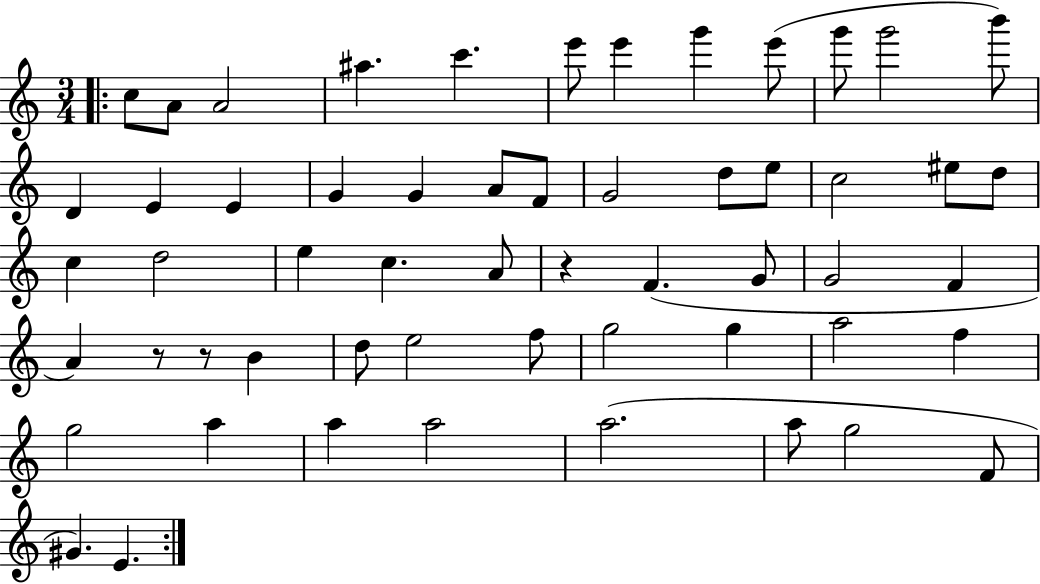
C5/e A4/e A4/h A#5/q. C6/q. E6/e E6/q G6/q E6/e G6/e G6/h B6/e D4/q E4/q E4/q G4/q G4/q A4/e F4/e G4/h D5/e E5/e C5/h E#5/e D5/e C5/q D5/h E5/q C5/q. A4/e R/q F4/q. G4/e G4/h F4/q A4/q R/e R/e B4/q D5/e E5/h F5/e G5/h G5/q A5/h F5/q G5/h A5/q A5/q A5/h A5/h. A5/e G5/h F4/e G#4/q. E4/q.